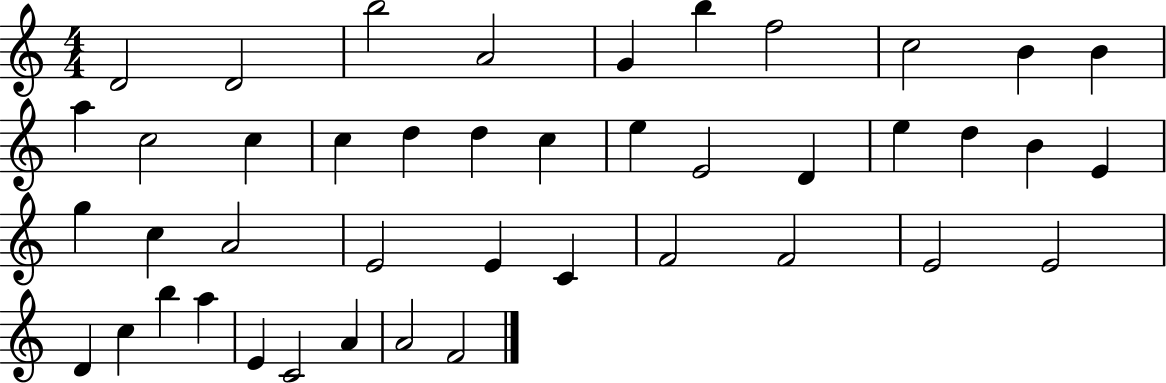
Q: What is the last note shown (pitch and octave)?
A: F4